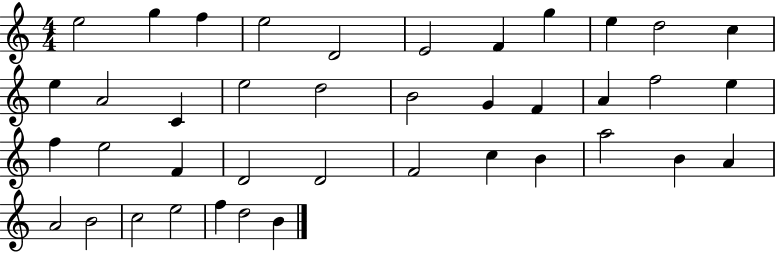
{
  \clef treble
  \numericTimeSignature
  \time 4/4
  \key c \major
  e''2 g''4 f''4 | e''2 d'2 | e'2 f'4 g''4 | e''4 d''2 c''4 | \break e''4 a'2 c'4 | e''2 d''2 | b'2 g'4 f'4 | a'4 f''2 e''4 | \break f''4 e''2 f'4 | d'2 d'2 | f'2 c''4 b'4 | a''2 b'4 a'4 | \break a'2 b'2 | c''2 e''2 | f''4 d''2 b'4 | \bar "|."
}